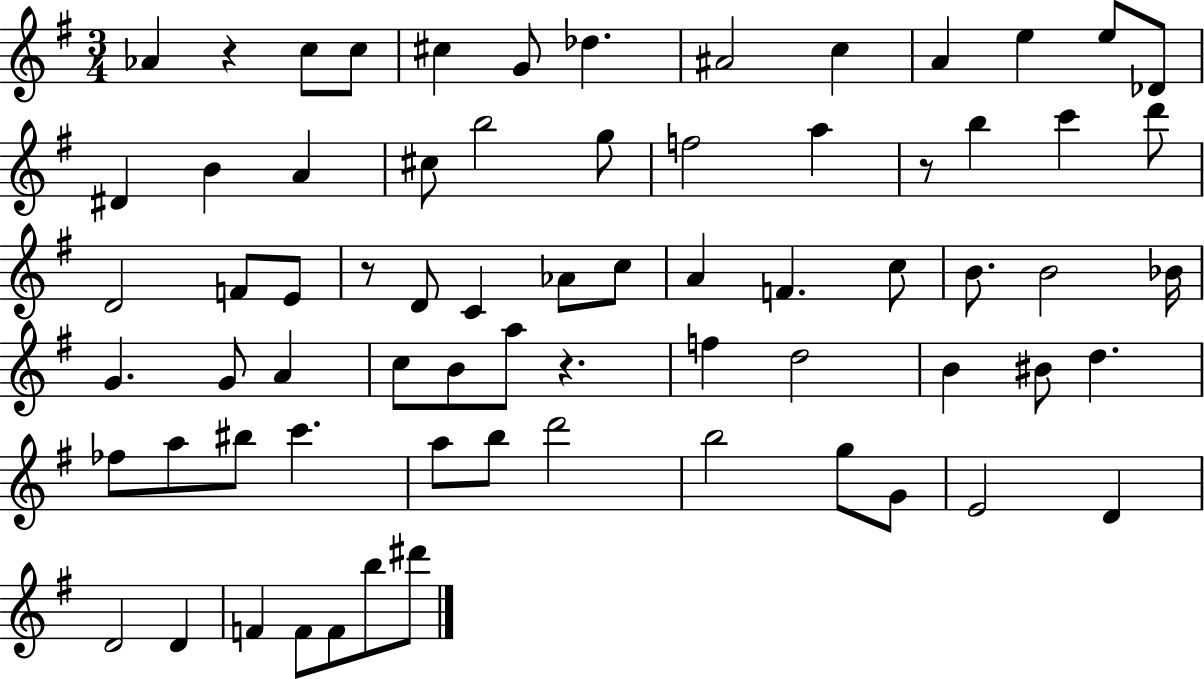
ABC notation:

X:1
T:
M:3/4
L:1/8
K:G
_A2 z2 c c | ^c2 G _d3 | ^A4 c2 | A2 e2 e _D |
^D2 B2 A2 | ^c b4 g | =f4 a2 | z b2 c'2 d' |
D4 =F E | z D C2 _A c | A2 =F3 c | B3/2 B4 _B/2 |
G3 G A2 | c B a z3 | =f2 d4 | B2 ^B d3 |
_f a ^b c'3 | a b d'4 | b4 g G | E4 D2 |
D4 D2 | =F2 =F =F b ^d' |]